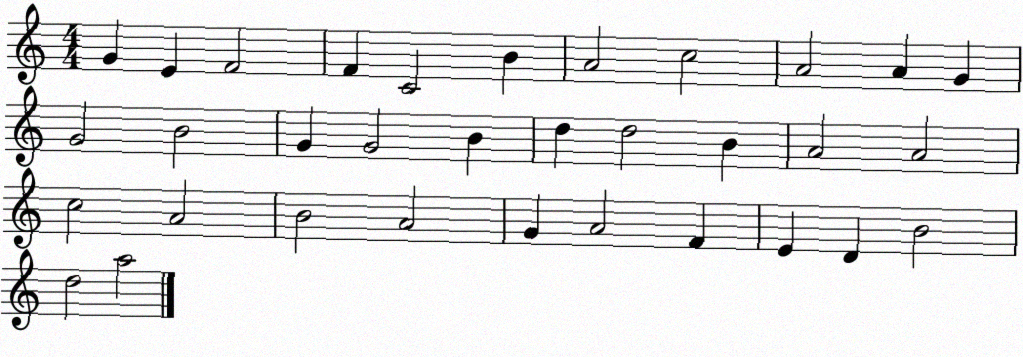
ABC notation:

X:1
T:
M:4/4
L:1/8
K:C
G2 E2 F4 | F2 C4 B2 | A4 c4 | A4 A2 G2 |
G4 B4 | G2 G4 B2 | d2 d4 B2 | A4 A4 |
c4 A4 | B4 A4 | G2 A4 F2 | E2 D2 B4 |
d4 a4 |]